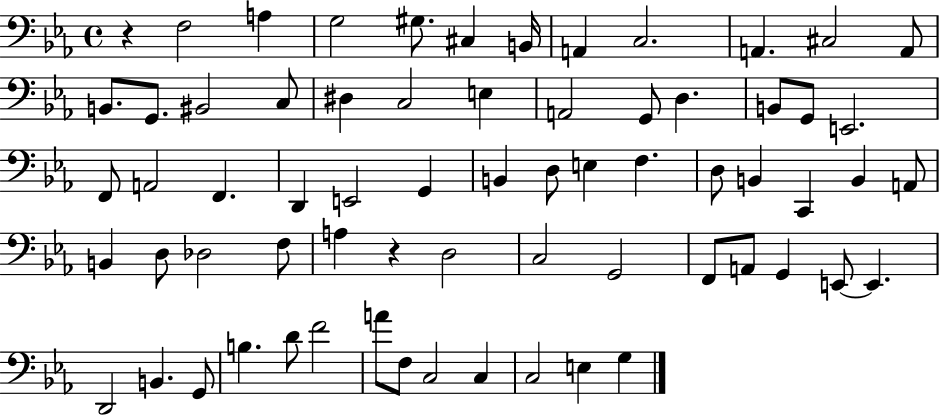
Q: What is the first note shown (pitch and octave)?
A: F3